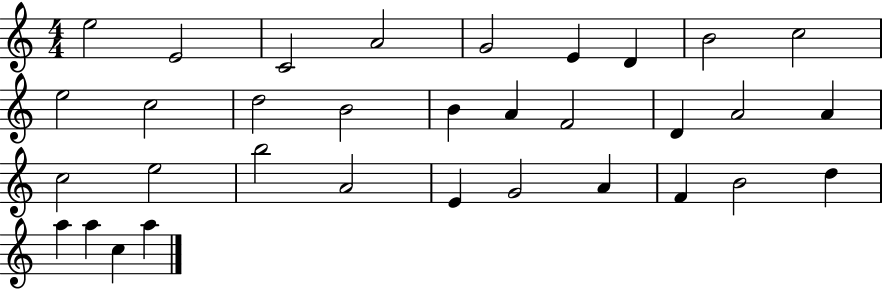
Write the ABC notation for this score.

X:1
T:
M:4/4
L:1/8
K:C
e4 E4 | C4 A4 | G4 E2 D2 | B4 c4 |
e4 c4 | d4 B4 | B2 A2 F4 | D2 A4 A2 |
c4 e4 | b4 A4 | E2 G4 A2 | F2 B4 d2 |
a2 a2 c2 a2 |]